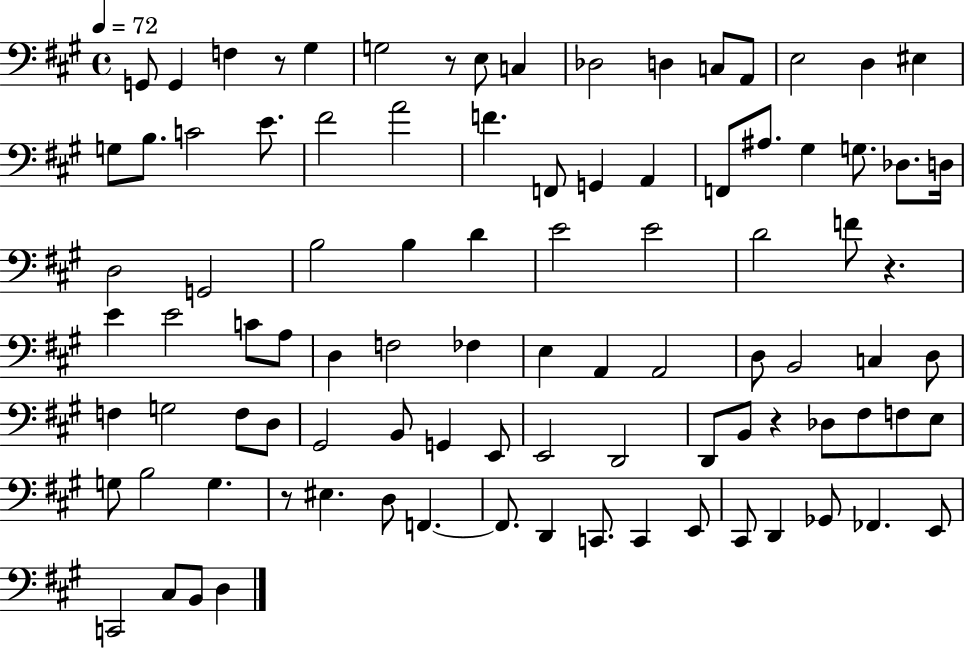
{
  \clef bass
  \time 4/4
  \defaultTimeSignature
  \key a \major
  \tempo 4 = 72
  g,8 g,4 f4 r8 gis4 | g2 r8 e8 c4 | des2 d4 c8 a,8 | e2 d4 eis4 | \break g8 b8. c'2 e'8. | fis'2 a'2 | f'4. f,8 g,4 a,4 | f,8 ais8. gis4 g8. des8. d16 | \break d2 g,2 | b2 b4 d'4 | e'2 e'2 | d'2 f'8 r4. | \break e'4 e'2 c'8 a8 | d4 f2 fes4 | e4 a,4 a,2 | d8 b,2 c4 d8 | \break f4 g2 f8 d8 | gis,2 b,8 g,4 e,8 | e,2 d,2 | d,8 b,8 r4 des8 fis8 f8 e8 | \break g8 b2 g4. | r8 eis4. d8 f,4.~ | f,8. d,4 c,8. c,4 e,8 | cis,8 d,4 ges,8 fes,4. e,8 | \break c,2 cis8 b,8 d4 | \bar "|."
}